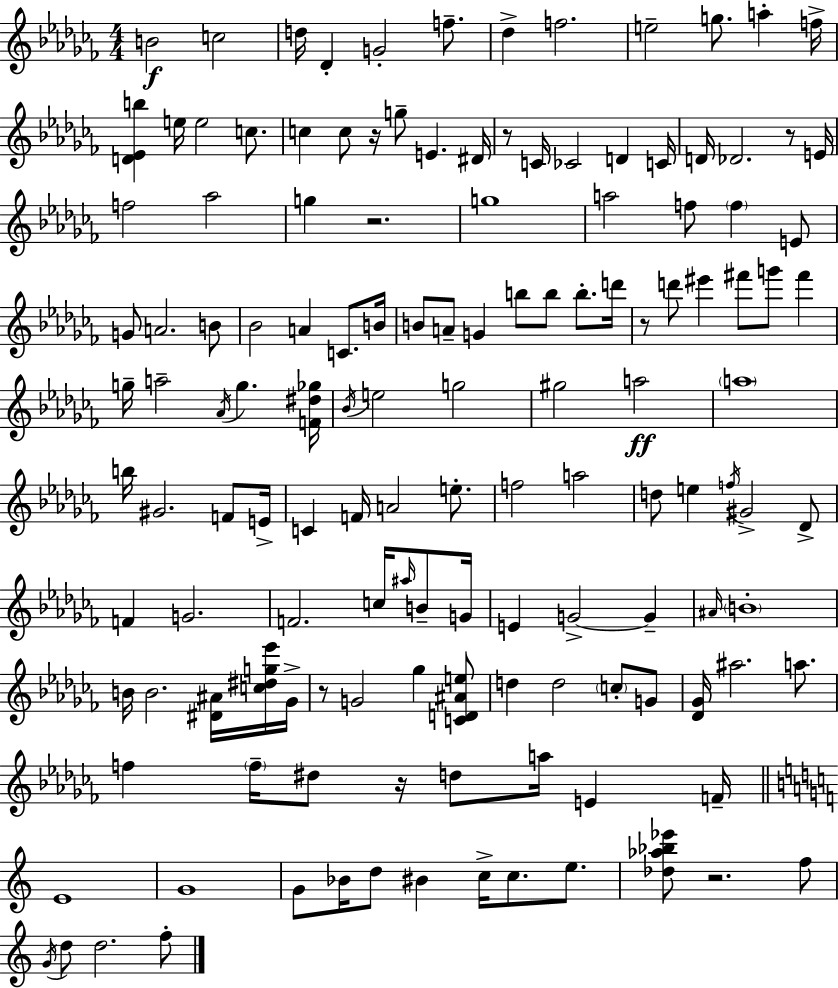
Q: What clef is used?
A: treble